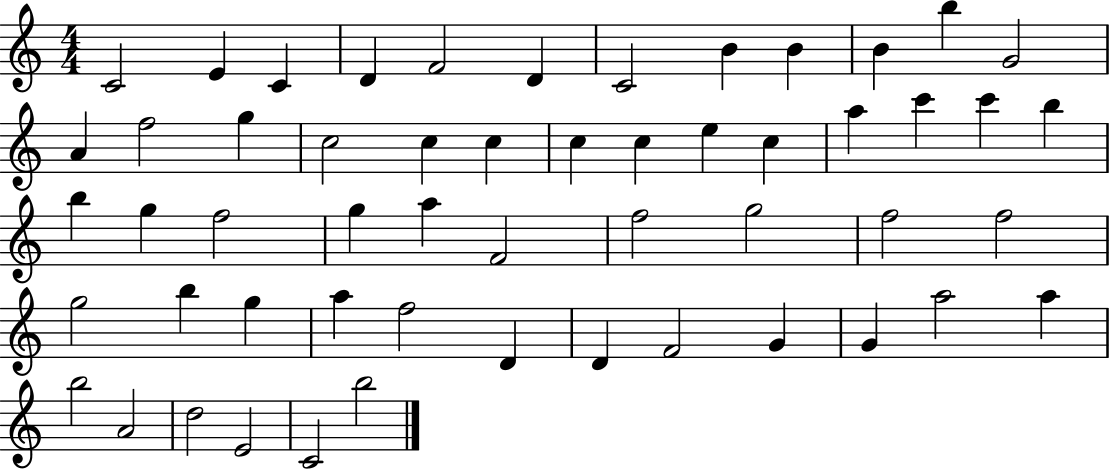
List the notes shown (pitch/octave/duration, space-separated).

C4/h E4/q C4/q D4/q F4/h D4/q C4/h B4/q B4/q B4/q B5/q G4/h A4/q F5/h G5/q C5/h C5/q C5/q C5/q C5/q E5/q C5/q A5/q C6/q C6/q B5/q B5/q G5/q F5/h G5/q A5/q F4/h F5/h G5/h F5/h F5/h G5/h B5/q G5/q A5/q F5/h D4/q D4/q F4/h G4/q G4/q A5/h A5/q B5/h A4/h D5/h E4/h C4/h B5/h